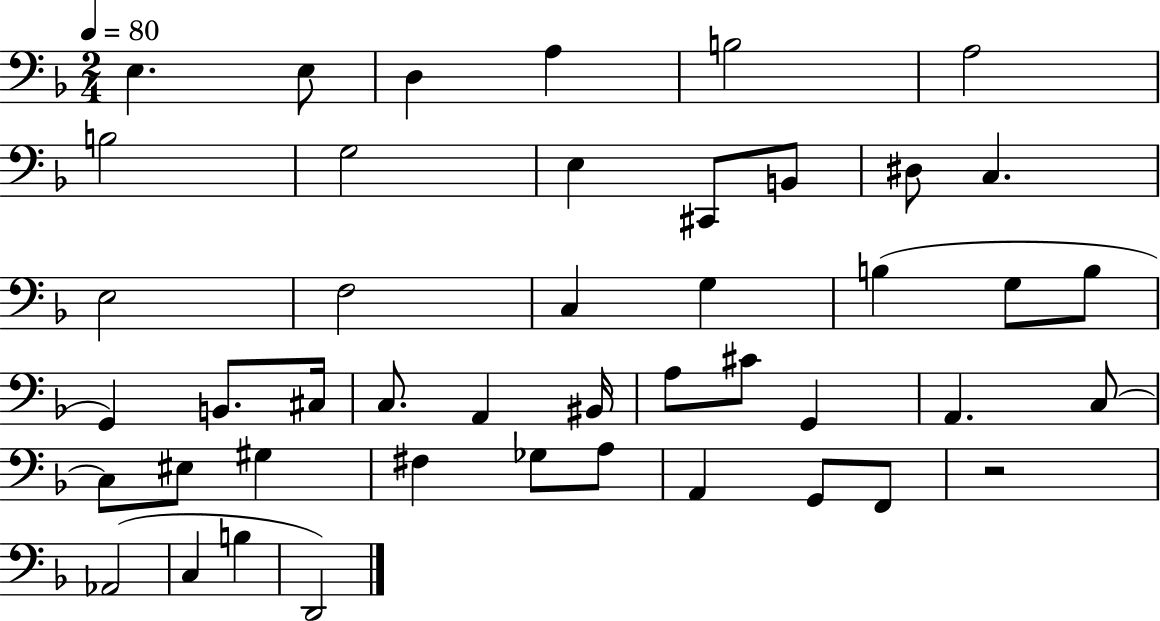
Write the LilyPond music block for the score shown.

{
  \clef bass
  \numericTimeSignature
  \time 2/4
  \key f \major
  \tempo 4 = 80
  e4. e8 | d4 a4 | b2 | a2 | \break b2 | g2 | e4 cis,8 b,8 | dis8 c4. | \break e2 | f2 | c4 g4 | b4( g8 b8 | \break g,4) b,8. cis16 | c8. a,4 bis,16 | a8 cis'8 g,4 | a,4. c8~ | \break c8 eis8 gis4 | fis4 ges8 a8 | a,4 g,8 f,8 | r2 | \break aes,2( | c4 b4 | d,2) | \bar "|."
}